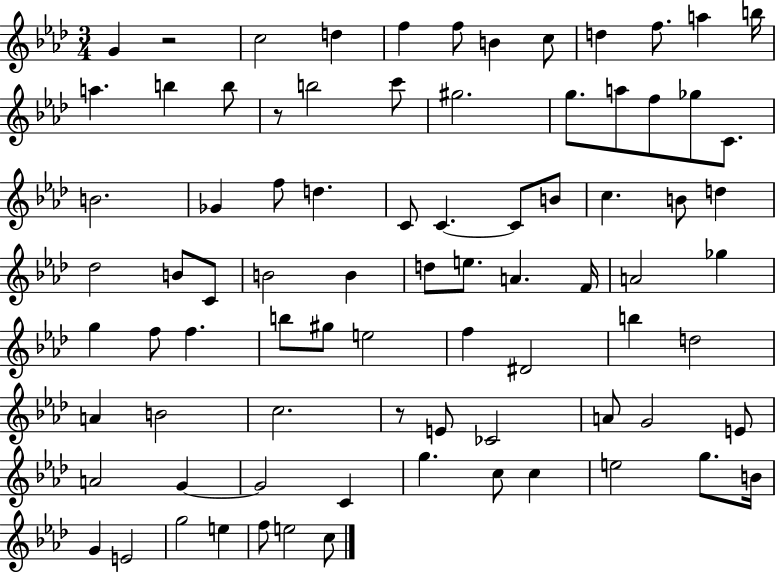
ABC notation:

X:1
T:
M:3/4
L:1/8
K:Ab
G2 z4 | c4 =d2 | f2 f =B2 c | =d2 f3/2 =a2 =b/2 |
=a3 =b2 =b | z =b4 c' | ^g6 | g3/2 =a f _g C3/2 |
=B6 | _G2 f =d3 | C C3- C =B | c3 =B =d2 |
d4 =B C | =B4 =B2 | =d =e3/2 =A3 F/2 | =A4 _g2 |
g2 f f3 | =b ^g =e4 | f2 ^D4 | =b2 =d4 |
=A2 =B4 | c6 | z =E _C4 | =A G4 =E |
=A4 G2- | G4 C2 | g3 c c2 | =e4 g3/2 =B/2 |
G2 =E4 | g4 =e2 | f =e4 c |]